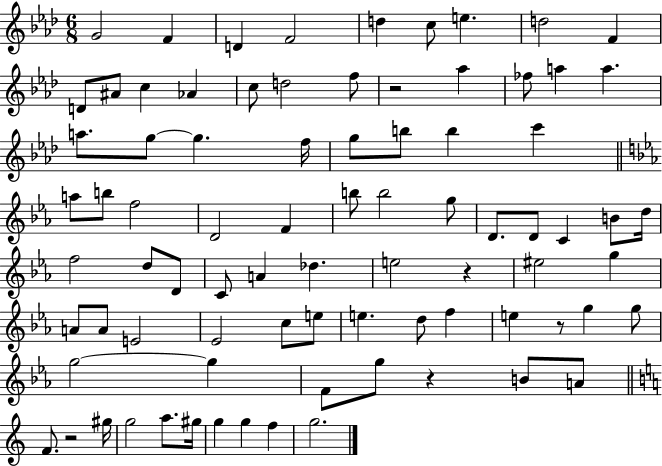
{
  \clef treble
  \numericTimeSignature
  \time 6/8
  \key aes \major
  g'2 f'4 | d'4 f'2 | d''4 c''8 e''4. | d''2 f'4 | \break d'8 ais'8 c''4 aes'4 | c''8 d''2 f''8 | r2 aes''4 | fes''8 a''4 a''4. | \break a''8. g''8~ g''4. f''16 | g''8 b''8 b''4 c'''4 | \bar "||" \break \key c \minor a''8 b''8 f''2 | d'2 f'4 | b''8 b''2 g''8 | d'8. d'8 c'4 b'8 d''16 | \break f''2 d''8 d'8 | c'8 a'4 des''4. | e''2 r4 | eis''2 g''4 | \break a'8 a'8 e'2 | ees'2 c''8 e''8 | e''4. d''8 f''4 | e''4 r8 g''4 g''8 | \break g''2~ g''4 | f'8 g''8 r4 b'8 a'8 | \bar "||" \break \key a \minor f'8. r2 gis''16 | g''2 a''8. gis''16 | g''4 g''4 f''4 | g''2. | \break \bar "|."
}